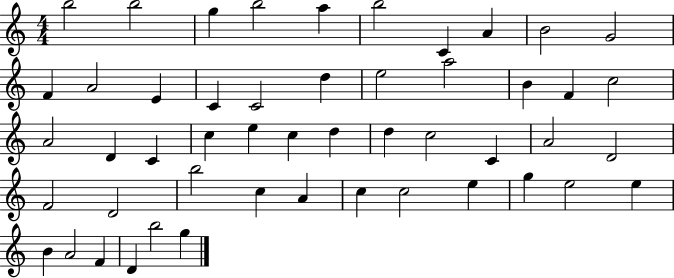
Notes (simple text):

B5/h B5/h G5/q B5/h A5/q B5/h C4/q A4/q B4/h G4/h F4/q A4/h E4/q C4/q C4/h D5/q E5/h A5/h B4/q F4/q C5/h A4/h D4/q C4/q C5/q E5/q C5/q D5/q D5/q C5/h C4/q A4/h D4/h F4/h D4/h B5/h C5/q A4/q C5/q C5/h E5/q G5/q E5/h E5/q B4/q A4/h F4/q D4/q B5/h G5/q